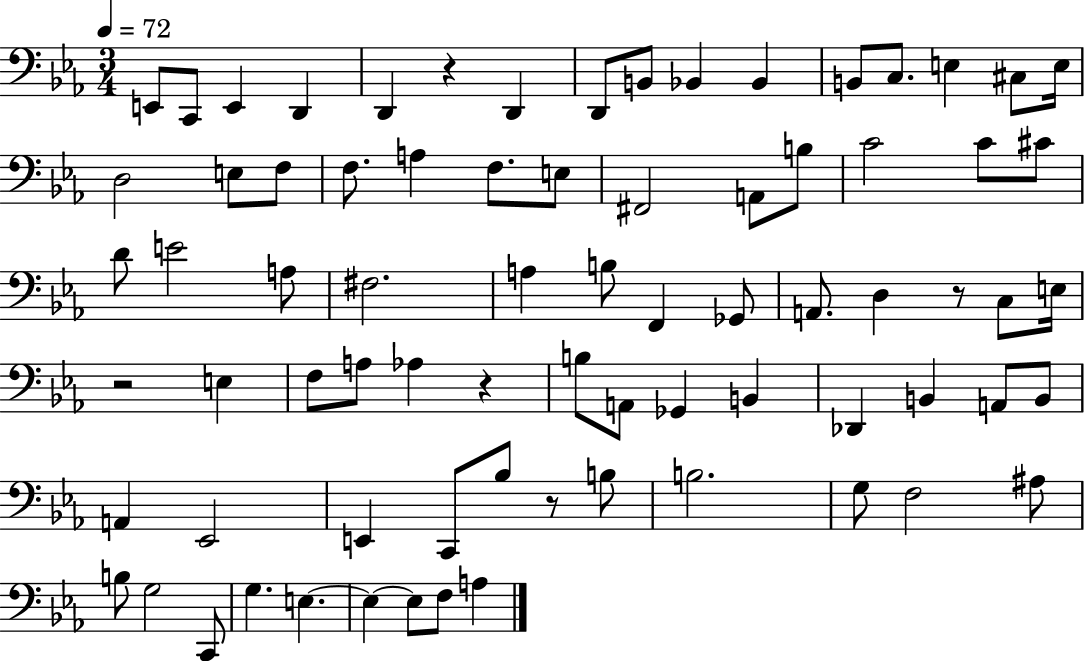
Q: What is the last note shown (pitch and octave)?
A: A3